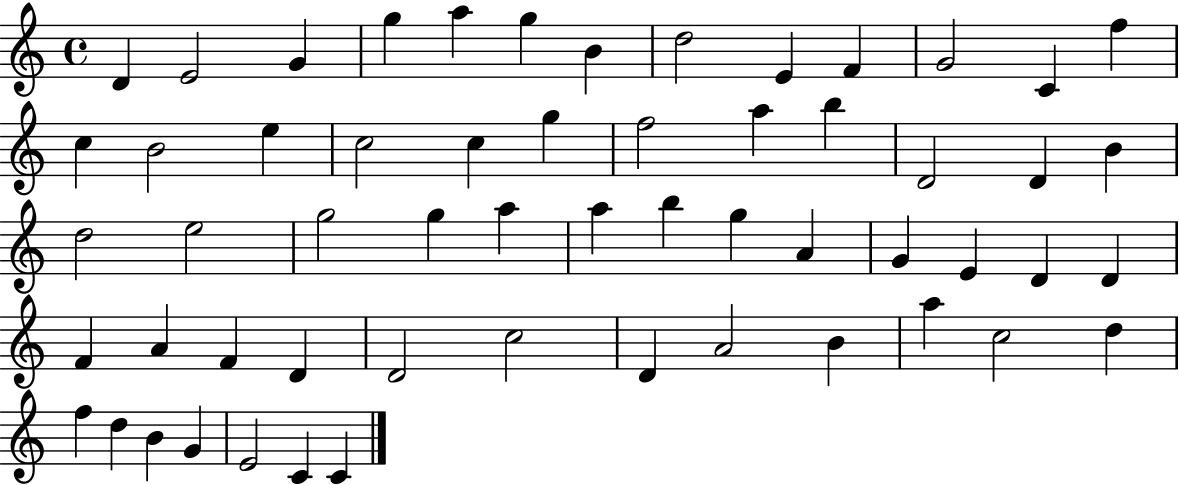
{
  \clef treble
  \time 4/4
  \defaultTimeSignature
  \key c \major
  d'4 e'2 g'4 | g''4 a''4 g''4 b'4 | d''2 e'4 f'4 | g'2 c'4 f''4 | \break c''4 b'2 e''4 | c''2 c''4 g''4 | f''2 a''4 b''4 | d'2 d'4 b'4 | \break d''2 e''2 | g''2 g''4 a''4 | a''4 b''4 g''4 a'4 | g'4 e'4 d'4 d'4 | \break f'4 a'4 f'4 d'4 | d'2 c''2 | d'4 a'2 b'4 | a''4 c''2 d''4 | \break f''4 d''4 b'4 g'4 | e'2 c'4 c'4 | \bar "|."
}